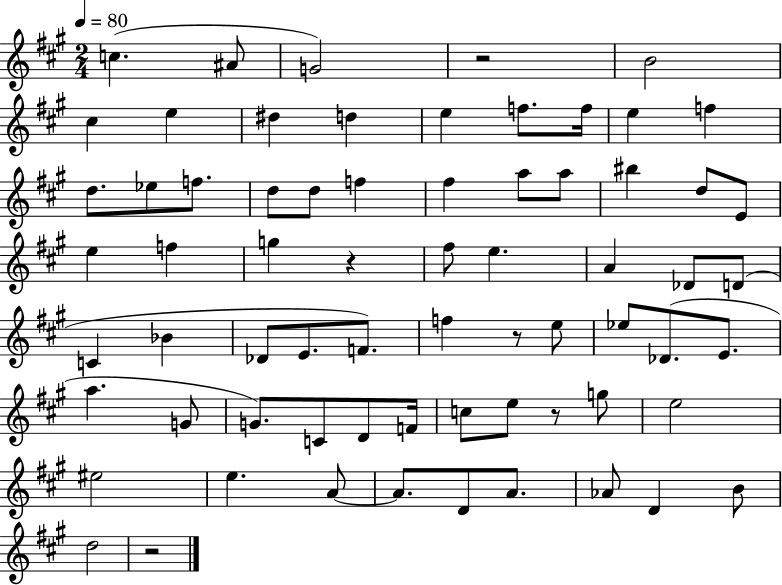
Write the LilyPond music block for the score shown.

{
  \clef treble
  \numericTimeSignature
  \time 2/4
  \key a \major
  \tempo 4 = 80
  c''4.( ais'8 | g'2) | r2 | b'2 | \break cis''4 e''4 | dis''4 d''4 | e''4 f''8. f''16 | e''4 f''4 | \break d''8. ees''8 f''8. | d''8 d''8 f''4 | fis''4 a''8 a''8 | bis''4 d''8 e'8 | \break e''4 f''4 | g''4 r4 | fis''8 e''4. | a'4 des'8 d'8( | \break c'4 bes'4 | des'8 e'8. f'8.) | f''4 r8 e''8 | ees''8 des'8.( e'8. | \break a''4. g'8 | g'8.) c'8 d'8 f'16 | c''8 e''8 r8 g''8 | e''2 | \break eis''2 | e''4. a'8~ | a'8. d'8 a'8. | aes'8 d'4 b'8 | \break d''2 | r2 | \bar "|."
}